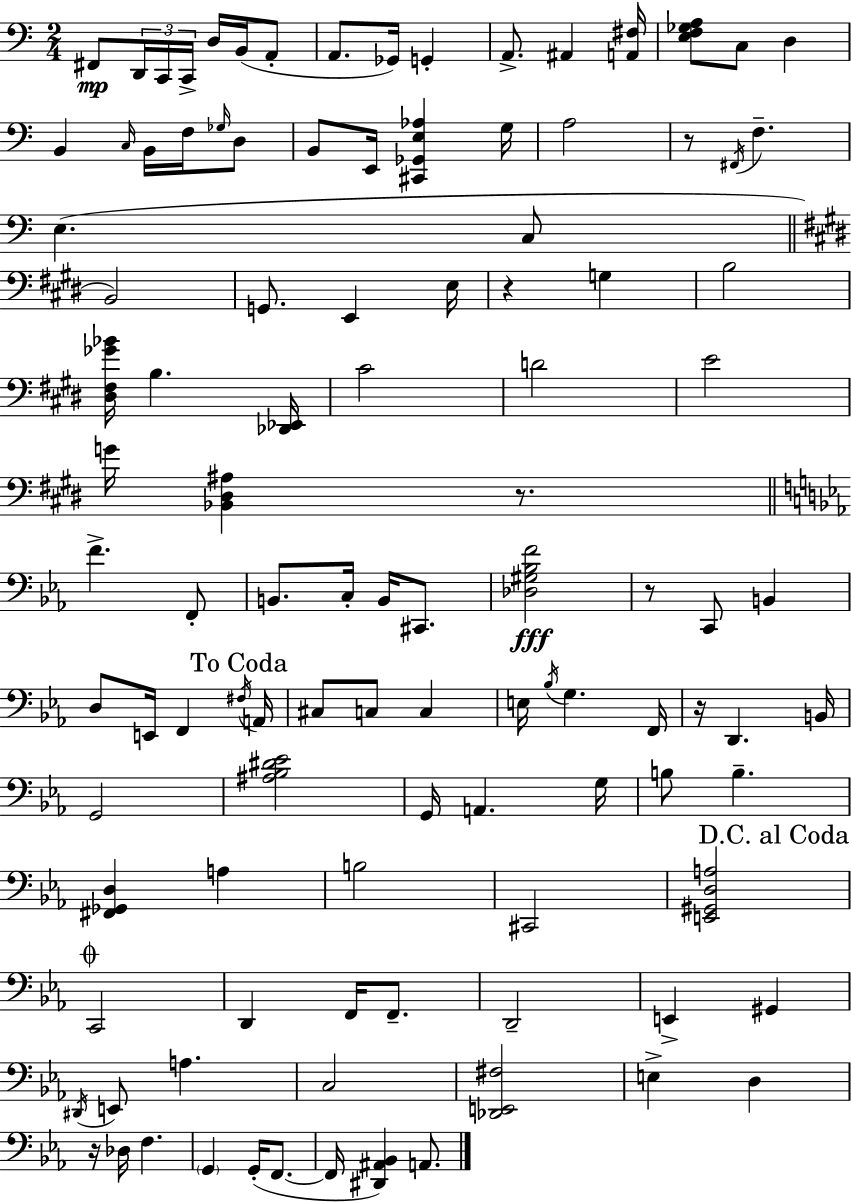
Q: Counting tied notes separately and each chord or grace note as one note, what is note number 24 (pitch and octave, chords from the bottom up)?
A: E2